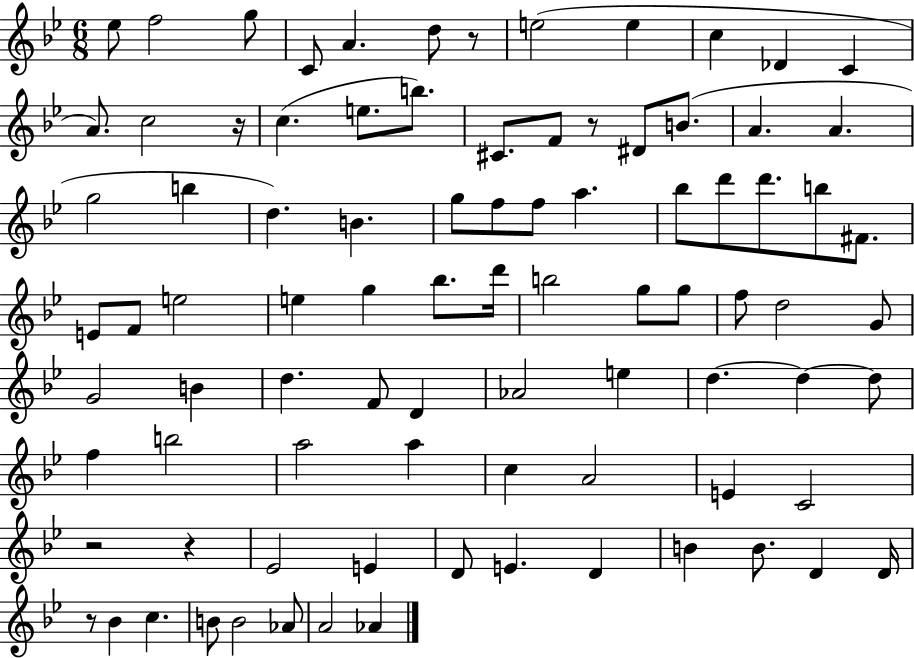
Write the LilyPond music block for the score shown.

{
  \clef treble
  \numericTimeSignature
  \time 6/8
  \key bes \major
  ees''8 f''2 g''8 | c'8 a'4. d''8 r8 | e''2( e''4 | c''4 des'4 c'4 | \break a'8.) c''2 r16 | c''4.( e''8. b''8.) | cis'8. f'8 r8 dis'8 b'8.( | a'4. a'4. | \break g''2 b''4 | d''4.) b'4. | g''8 f''8 f''8 a''4. | bes''8 d'''8 d'''8. b''8 fis'8. | \break e'8 f'8 e''2 | e''4 g''4 bes''8. d'''16 | b''2 g''8 g''8 | f''8 d''2 g'8 | \break g'2 b'4 | d''4. f'8 d'4 | aes'2 e''4 | d''4.~ d''4~ d''8 | \break f''4 b''2 | a''2 a''4 | c''4 a'2 | e'4 c'2 | \break r2 r4 | ees'2 e'4 | d'8 e'4. d'4 | b'4 b'8. d'4 d'16 | \break r8 bes'4 c''4. | b'8 b'2 aes'8 | a'2 aes'4 | \bar "|."
}